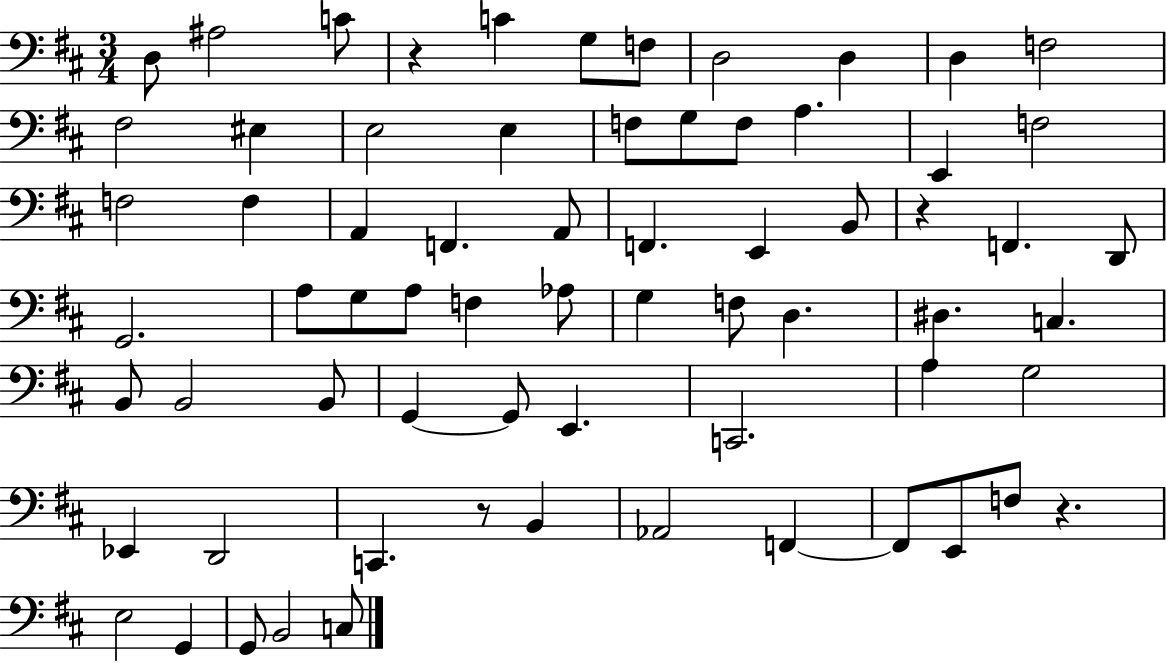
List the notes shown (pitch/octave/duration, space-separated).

D3/e A#3/h C4/e R/q C4/q G3/e F3/e D3/h D3/q D3/q F3/h F#3/h E#3/q E3/h E3/q F3/e G3/e F3/e A3/q. E2/q F3/h F3/h F3/q A2/q F2/q. A2/e F2/q. E2/q B2/e R/q F2/q. D2/e G2/h. A3/e G3/e A3/e F3/q Ab3/e G3/q F3/e D3/q. D#3/q. C3/q. B2/e B2/h B2/e G2/q G2/e E2/q. C2/h. A3/q G3/h Eb2/q D2/h C2/q. R/e B2/q Ab2/h F2/q F2/e E2/e F3/e R/q. E3/h G2/q G2/e B2/h C3/e